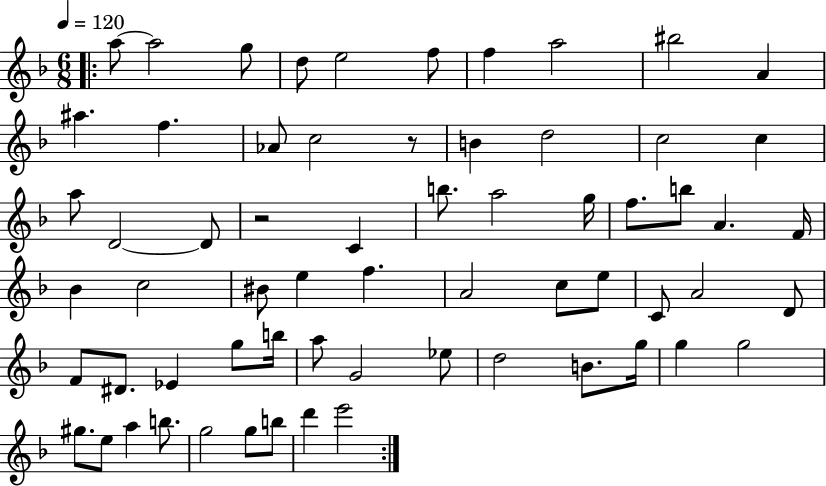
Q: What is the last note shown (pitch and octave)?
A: E6